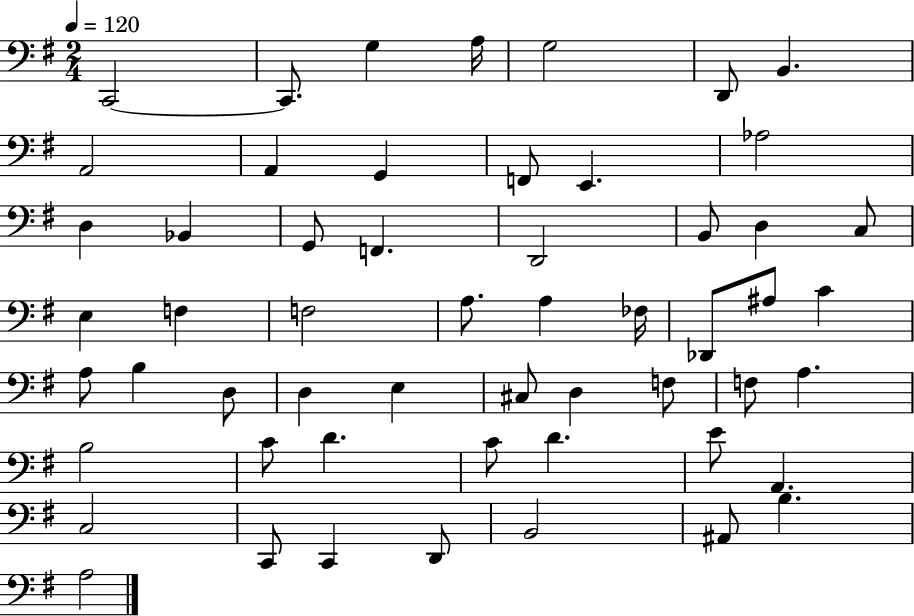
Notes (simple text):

C2/h C2/e. G3/q A3/s G3/h D2/e B2/q. A2/h A2/q G2/q F2/e E2/q. Ab3/h D3/q Bb2/q G2/e F2/q. D2/h B2/e D3/q C3/e E3/q F3/q F3/h A3/e. A3/q Fb3/s Db2/e A#3/e C4/q A3/e B3/q D3/e D3/q E3/q C#3/e D3/q F3/e F3/e A3/q. B3/h C4/e D4/q. C4/e D4/q. E4/e A2/q. C3/h C2/e C2/q D2/e B2/h A#2/e B3/q. A3/h